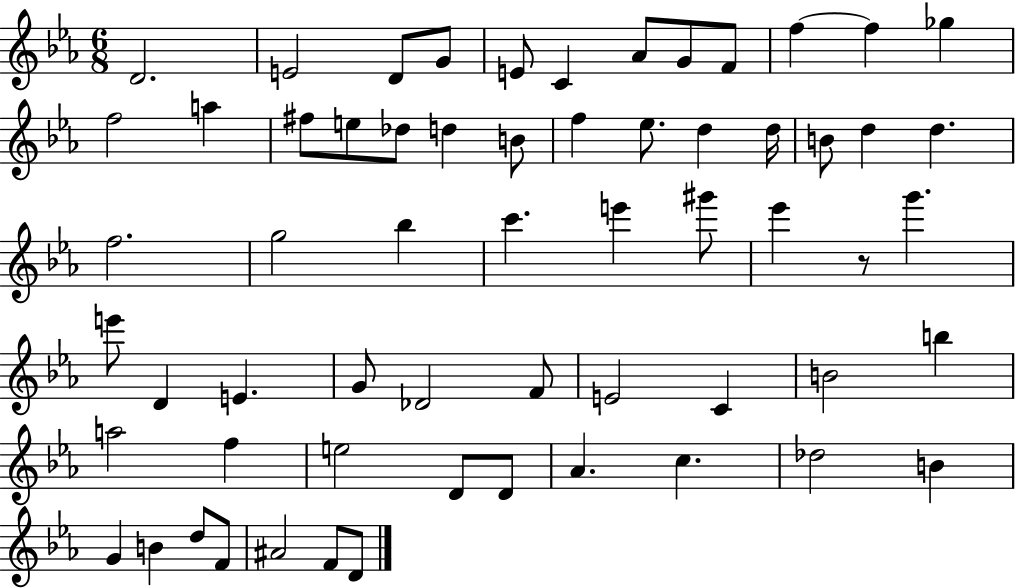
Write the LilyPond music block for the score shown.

{
  \clef treble
  \numericTimeSignature
  \time 6/8
  \key ees \major
  d'2. | e'2 d'8 g'8 | e'8 c'4 aes'8 g'8 f'8 | f''4~ f''4 ges''4 | \break f''2 a''4 | fis''8 e''8 des''8 d''4 b'8 | f''4 ees''8. d''4 d''16 | b'8 d''4 d''4. | \break f''2. | g''2 bes''4 | c'''4. e'''4 gis'''8 | ees'''4 r8 g'''4. | \break e'''8 d'4 e'4. | g'8 des'2 f'8 | e'2 c'4 | b'2 b''4 | \break a''2 f''4 | e''2 d'8 d'8 | aes'4. c''4. | des''2 b'4 | \break g'4 b'4 d''8 f'8 | ais'2 f'8 d'8 | \bar "|."
}